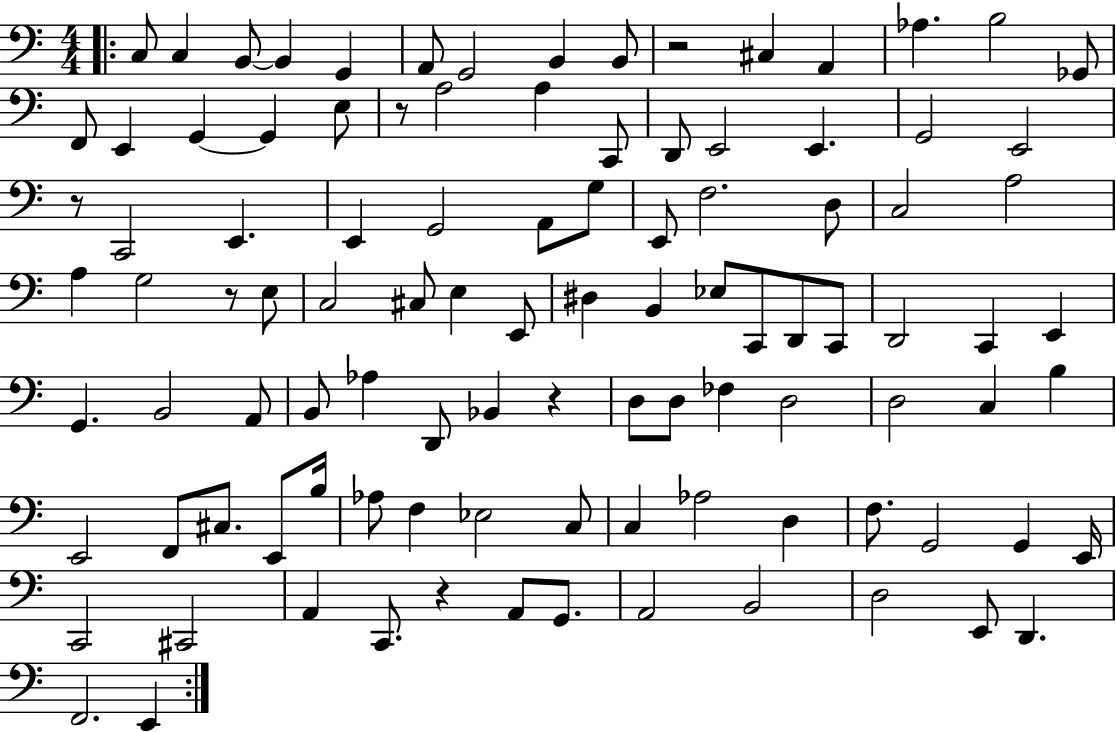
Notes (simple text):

C3/e C3/q B2/e B2/q G2/q A2/e G2/h B2/q B2/e R/h C#3/q A2/q Ab3/q. B3/h Gb2/e F2/e E2/q G2/q G2/q E3/e R/e A3/h A3/q C2/e D2/e E2/h E2/q. G2/h E2/h R/e C2/h E2/q. E2/q G2/h A2/e G3/e E2/e F3/h. D3/e C3/h A3/h A3/q G3/h R/e E3/e C3/h C#3/e E3/q E2/e D#3/q B2/q Eb3/e C2/e D2/e C2/e D2/h C2/q E2/q G2/q. B2/h A2/e B2/e Ab3/q D2/e Bb2/q R/q D3/e D3/e Fb3/q D3/h D3/h C3/q B3/q E2/h F2/e C#3/e. E2/e B3/s Ab3/e F3/q Eb3/h C3/e C3/q Ab3/h D3/q F3/e. G2/h G2/q E2/s C2/h C#2/h A2/q C2/e. R/q A2/e G2/e. A2/h B2/h D3/h E2/e D2/q. F2/h. E2/q